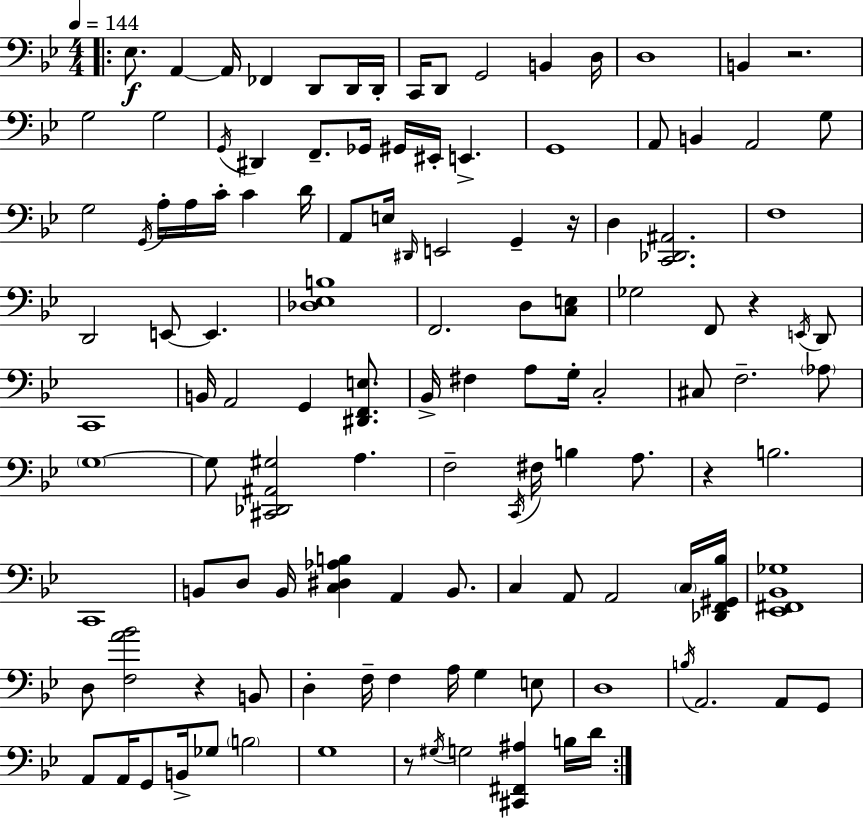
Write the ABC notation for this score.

X:1
T:
M:4/4
L:1/8
Q:1/4=144
K:Bb clef=bass
|: !f!E,3/2 A,,2- A,,/2 _F,,2 D,, D,,/2 .D,,/2 | C,,/2 D,, G,,4 =B,,2 D,/2 | D,8 | =B,,2 z6 |
G,4 G,4 | {/G,,/2} ^D,,2 !tenuto!F,,3/2 _G,,/2 ^G,,/2 .^E,,/2 !accent!=E,,3 | G,,8 | A,, =B,,2 A,,4 G, |
G,4 {/G,,/2} .A,/2 A,/2 .C/2 C2 D/2 | A,, =E,/2 {^D,,/2} =E,,4 !tenuto!G,,2 z/2 | D,2 [C,,_D,,^A,,]6 | F,8 |
D,,4 =E,,- =E,,3 | [_D,E,=B,]8 | F,,6 D, [C,=E,] | _G,4 F,, z2 {/=E,,/2} D,, |
C,,8 | =B,,/2 A,,4 G,,2 [^D,,F,,=E,]3/2 | !accent!B,,/2 ^F,2 A, .G,/2 .C,4 | ^C, !tenuto!F,6 _A, |
G,8- | G, [^C,,_D,,^A,,^G,]4 =A,3 | !tenuto!F,4 {/C,,/2} ^F,/2 =B,2 A,3/2 | z2 =B,6 |
C,,8 | =B,, D, =B,,/2 [C,^D,_A,=B,]2 =A,,2 =B,,3/2 | C,2 A,, A,,4 C,/2 [_D,,F,,^G,,B,]/2 | [E,,^F,,B,,_G,]8 |
D, [F,AB]4 z2 =B,, | .D,2 !tenuto!F,/2 F,2 A,/2 G,2 =E, | D,8 | {/=B,/2} A,,6 A,, G,, |
A,, A,,/2 G,, !accent!=B,,/2 _G, =B,4 | G,8 | z {/^G,/2} =G,4 [^C,,^F,,^A,]2 =B,/2 D/2 :|